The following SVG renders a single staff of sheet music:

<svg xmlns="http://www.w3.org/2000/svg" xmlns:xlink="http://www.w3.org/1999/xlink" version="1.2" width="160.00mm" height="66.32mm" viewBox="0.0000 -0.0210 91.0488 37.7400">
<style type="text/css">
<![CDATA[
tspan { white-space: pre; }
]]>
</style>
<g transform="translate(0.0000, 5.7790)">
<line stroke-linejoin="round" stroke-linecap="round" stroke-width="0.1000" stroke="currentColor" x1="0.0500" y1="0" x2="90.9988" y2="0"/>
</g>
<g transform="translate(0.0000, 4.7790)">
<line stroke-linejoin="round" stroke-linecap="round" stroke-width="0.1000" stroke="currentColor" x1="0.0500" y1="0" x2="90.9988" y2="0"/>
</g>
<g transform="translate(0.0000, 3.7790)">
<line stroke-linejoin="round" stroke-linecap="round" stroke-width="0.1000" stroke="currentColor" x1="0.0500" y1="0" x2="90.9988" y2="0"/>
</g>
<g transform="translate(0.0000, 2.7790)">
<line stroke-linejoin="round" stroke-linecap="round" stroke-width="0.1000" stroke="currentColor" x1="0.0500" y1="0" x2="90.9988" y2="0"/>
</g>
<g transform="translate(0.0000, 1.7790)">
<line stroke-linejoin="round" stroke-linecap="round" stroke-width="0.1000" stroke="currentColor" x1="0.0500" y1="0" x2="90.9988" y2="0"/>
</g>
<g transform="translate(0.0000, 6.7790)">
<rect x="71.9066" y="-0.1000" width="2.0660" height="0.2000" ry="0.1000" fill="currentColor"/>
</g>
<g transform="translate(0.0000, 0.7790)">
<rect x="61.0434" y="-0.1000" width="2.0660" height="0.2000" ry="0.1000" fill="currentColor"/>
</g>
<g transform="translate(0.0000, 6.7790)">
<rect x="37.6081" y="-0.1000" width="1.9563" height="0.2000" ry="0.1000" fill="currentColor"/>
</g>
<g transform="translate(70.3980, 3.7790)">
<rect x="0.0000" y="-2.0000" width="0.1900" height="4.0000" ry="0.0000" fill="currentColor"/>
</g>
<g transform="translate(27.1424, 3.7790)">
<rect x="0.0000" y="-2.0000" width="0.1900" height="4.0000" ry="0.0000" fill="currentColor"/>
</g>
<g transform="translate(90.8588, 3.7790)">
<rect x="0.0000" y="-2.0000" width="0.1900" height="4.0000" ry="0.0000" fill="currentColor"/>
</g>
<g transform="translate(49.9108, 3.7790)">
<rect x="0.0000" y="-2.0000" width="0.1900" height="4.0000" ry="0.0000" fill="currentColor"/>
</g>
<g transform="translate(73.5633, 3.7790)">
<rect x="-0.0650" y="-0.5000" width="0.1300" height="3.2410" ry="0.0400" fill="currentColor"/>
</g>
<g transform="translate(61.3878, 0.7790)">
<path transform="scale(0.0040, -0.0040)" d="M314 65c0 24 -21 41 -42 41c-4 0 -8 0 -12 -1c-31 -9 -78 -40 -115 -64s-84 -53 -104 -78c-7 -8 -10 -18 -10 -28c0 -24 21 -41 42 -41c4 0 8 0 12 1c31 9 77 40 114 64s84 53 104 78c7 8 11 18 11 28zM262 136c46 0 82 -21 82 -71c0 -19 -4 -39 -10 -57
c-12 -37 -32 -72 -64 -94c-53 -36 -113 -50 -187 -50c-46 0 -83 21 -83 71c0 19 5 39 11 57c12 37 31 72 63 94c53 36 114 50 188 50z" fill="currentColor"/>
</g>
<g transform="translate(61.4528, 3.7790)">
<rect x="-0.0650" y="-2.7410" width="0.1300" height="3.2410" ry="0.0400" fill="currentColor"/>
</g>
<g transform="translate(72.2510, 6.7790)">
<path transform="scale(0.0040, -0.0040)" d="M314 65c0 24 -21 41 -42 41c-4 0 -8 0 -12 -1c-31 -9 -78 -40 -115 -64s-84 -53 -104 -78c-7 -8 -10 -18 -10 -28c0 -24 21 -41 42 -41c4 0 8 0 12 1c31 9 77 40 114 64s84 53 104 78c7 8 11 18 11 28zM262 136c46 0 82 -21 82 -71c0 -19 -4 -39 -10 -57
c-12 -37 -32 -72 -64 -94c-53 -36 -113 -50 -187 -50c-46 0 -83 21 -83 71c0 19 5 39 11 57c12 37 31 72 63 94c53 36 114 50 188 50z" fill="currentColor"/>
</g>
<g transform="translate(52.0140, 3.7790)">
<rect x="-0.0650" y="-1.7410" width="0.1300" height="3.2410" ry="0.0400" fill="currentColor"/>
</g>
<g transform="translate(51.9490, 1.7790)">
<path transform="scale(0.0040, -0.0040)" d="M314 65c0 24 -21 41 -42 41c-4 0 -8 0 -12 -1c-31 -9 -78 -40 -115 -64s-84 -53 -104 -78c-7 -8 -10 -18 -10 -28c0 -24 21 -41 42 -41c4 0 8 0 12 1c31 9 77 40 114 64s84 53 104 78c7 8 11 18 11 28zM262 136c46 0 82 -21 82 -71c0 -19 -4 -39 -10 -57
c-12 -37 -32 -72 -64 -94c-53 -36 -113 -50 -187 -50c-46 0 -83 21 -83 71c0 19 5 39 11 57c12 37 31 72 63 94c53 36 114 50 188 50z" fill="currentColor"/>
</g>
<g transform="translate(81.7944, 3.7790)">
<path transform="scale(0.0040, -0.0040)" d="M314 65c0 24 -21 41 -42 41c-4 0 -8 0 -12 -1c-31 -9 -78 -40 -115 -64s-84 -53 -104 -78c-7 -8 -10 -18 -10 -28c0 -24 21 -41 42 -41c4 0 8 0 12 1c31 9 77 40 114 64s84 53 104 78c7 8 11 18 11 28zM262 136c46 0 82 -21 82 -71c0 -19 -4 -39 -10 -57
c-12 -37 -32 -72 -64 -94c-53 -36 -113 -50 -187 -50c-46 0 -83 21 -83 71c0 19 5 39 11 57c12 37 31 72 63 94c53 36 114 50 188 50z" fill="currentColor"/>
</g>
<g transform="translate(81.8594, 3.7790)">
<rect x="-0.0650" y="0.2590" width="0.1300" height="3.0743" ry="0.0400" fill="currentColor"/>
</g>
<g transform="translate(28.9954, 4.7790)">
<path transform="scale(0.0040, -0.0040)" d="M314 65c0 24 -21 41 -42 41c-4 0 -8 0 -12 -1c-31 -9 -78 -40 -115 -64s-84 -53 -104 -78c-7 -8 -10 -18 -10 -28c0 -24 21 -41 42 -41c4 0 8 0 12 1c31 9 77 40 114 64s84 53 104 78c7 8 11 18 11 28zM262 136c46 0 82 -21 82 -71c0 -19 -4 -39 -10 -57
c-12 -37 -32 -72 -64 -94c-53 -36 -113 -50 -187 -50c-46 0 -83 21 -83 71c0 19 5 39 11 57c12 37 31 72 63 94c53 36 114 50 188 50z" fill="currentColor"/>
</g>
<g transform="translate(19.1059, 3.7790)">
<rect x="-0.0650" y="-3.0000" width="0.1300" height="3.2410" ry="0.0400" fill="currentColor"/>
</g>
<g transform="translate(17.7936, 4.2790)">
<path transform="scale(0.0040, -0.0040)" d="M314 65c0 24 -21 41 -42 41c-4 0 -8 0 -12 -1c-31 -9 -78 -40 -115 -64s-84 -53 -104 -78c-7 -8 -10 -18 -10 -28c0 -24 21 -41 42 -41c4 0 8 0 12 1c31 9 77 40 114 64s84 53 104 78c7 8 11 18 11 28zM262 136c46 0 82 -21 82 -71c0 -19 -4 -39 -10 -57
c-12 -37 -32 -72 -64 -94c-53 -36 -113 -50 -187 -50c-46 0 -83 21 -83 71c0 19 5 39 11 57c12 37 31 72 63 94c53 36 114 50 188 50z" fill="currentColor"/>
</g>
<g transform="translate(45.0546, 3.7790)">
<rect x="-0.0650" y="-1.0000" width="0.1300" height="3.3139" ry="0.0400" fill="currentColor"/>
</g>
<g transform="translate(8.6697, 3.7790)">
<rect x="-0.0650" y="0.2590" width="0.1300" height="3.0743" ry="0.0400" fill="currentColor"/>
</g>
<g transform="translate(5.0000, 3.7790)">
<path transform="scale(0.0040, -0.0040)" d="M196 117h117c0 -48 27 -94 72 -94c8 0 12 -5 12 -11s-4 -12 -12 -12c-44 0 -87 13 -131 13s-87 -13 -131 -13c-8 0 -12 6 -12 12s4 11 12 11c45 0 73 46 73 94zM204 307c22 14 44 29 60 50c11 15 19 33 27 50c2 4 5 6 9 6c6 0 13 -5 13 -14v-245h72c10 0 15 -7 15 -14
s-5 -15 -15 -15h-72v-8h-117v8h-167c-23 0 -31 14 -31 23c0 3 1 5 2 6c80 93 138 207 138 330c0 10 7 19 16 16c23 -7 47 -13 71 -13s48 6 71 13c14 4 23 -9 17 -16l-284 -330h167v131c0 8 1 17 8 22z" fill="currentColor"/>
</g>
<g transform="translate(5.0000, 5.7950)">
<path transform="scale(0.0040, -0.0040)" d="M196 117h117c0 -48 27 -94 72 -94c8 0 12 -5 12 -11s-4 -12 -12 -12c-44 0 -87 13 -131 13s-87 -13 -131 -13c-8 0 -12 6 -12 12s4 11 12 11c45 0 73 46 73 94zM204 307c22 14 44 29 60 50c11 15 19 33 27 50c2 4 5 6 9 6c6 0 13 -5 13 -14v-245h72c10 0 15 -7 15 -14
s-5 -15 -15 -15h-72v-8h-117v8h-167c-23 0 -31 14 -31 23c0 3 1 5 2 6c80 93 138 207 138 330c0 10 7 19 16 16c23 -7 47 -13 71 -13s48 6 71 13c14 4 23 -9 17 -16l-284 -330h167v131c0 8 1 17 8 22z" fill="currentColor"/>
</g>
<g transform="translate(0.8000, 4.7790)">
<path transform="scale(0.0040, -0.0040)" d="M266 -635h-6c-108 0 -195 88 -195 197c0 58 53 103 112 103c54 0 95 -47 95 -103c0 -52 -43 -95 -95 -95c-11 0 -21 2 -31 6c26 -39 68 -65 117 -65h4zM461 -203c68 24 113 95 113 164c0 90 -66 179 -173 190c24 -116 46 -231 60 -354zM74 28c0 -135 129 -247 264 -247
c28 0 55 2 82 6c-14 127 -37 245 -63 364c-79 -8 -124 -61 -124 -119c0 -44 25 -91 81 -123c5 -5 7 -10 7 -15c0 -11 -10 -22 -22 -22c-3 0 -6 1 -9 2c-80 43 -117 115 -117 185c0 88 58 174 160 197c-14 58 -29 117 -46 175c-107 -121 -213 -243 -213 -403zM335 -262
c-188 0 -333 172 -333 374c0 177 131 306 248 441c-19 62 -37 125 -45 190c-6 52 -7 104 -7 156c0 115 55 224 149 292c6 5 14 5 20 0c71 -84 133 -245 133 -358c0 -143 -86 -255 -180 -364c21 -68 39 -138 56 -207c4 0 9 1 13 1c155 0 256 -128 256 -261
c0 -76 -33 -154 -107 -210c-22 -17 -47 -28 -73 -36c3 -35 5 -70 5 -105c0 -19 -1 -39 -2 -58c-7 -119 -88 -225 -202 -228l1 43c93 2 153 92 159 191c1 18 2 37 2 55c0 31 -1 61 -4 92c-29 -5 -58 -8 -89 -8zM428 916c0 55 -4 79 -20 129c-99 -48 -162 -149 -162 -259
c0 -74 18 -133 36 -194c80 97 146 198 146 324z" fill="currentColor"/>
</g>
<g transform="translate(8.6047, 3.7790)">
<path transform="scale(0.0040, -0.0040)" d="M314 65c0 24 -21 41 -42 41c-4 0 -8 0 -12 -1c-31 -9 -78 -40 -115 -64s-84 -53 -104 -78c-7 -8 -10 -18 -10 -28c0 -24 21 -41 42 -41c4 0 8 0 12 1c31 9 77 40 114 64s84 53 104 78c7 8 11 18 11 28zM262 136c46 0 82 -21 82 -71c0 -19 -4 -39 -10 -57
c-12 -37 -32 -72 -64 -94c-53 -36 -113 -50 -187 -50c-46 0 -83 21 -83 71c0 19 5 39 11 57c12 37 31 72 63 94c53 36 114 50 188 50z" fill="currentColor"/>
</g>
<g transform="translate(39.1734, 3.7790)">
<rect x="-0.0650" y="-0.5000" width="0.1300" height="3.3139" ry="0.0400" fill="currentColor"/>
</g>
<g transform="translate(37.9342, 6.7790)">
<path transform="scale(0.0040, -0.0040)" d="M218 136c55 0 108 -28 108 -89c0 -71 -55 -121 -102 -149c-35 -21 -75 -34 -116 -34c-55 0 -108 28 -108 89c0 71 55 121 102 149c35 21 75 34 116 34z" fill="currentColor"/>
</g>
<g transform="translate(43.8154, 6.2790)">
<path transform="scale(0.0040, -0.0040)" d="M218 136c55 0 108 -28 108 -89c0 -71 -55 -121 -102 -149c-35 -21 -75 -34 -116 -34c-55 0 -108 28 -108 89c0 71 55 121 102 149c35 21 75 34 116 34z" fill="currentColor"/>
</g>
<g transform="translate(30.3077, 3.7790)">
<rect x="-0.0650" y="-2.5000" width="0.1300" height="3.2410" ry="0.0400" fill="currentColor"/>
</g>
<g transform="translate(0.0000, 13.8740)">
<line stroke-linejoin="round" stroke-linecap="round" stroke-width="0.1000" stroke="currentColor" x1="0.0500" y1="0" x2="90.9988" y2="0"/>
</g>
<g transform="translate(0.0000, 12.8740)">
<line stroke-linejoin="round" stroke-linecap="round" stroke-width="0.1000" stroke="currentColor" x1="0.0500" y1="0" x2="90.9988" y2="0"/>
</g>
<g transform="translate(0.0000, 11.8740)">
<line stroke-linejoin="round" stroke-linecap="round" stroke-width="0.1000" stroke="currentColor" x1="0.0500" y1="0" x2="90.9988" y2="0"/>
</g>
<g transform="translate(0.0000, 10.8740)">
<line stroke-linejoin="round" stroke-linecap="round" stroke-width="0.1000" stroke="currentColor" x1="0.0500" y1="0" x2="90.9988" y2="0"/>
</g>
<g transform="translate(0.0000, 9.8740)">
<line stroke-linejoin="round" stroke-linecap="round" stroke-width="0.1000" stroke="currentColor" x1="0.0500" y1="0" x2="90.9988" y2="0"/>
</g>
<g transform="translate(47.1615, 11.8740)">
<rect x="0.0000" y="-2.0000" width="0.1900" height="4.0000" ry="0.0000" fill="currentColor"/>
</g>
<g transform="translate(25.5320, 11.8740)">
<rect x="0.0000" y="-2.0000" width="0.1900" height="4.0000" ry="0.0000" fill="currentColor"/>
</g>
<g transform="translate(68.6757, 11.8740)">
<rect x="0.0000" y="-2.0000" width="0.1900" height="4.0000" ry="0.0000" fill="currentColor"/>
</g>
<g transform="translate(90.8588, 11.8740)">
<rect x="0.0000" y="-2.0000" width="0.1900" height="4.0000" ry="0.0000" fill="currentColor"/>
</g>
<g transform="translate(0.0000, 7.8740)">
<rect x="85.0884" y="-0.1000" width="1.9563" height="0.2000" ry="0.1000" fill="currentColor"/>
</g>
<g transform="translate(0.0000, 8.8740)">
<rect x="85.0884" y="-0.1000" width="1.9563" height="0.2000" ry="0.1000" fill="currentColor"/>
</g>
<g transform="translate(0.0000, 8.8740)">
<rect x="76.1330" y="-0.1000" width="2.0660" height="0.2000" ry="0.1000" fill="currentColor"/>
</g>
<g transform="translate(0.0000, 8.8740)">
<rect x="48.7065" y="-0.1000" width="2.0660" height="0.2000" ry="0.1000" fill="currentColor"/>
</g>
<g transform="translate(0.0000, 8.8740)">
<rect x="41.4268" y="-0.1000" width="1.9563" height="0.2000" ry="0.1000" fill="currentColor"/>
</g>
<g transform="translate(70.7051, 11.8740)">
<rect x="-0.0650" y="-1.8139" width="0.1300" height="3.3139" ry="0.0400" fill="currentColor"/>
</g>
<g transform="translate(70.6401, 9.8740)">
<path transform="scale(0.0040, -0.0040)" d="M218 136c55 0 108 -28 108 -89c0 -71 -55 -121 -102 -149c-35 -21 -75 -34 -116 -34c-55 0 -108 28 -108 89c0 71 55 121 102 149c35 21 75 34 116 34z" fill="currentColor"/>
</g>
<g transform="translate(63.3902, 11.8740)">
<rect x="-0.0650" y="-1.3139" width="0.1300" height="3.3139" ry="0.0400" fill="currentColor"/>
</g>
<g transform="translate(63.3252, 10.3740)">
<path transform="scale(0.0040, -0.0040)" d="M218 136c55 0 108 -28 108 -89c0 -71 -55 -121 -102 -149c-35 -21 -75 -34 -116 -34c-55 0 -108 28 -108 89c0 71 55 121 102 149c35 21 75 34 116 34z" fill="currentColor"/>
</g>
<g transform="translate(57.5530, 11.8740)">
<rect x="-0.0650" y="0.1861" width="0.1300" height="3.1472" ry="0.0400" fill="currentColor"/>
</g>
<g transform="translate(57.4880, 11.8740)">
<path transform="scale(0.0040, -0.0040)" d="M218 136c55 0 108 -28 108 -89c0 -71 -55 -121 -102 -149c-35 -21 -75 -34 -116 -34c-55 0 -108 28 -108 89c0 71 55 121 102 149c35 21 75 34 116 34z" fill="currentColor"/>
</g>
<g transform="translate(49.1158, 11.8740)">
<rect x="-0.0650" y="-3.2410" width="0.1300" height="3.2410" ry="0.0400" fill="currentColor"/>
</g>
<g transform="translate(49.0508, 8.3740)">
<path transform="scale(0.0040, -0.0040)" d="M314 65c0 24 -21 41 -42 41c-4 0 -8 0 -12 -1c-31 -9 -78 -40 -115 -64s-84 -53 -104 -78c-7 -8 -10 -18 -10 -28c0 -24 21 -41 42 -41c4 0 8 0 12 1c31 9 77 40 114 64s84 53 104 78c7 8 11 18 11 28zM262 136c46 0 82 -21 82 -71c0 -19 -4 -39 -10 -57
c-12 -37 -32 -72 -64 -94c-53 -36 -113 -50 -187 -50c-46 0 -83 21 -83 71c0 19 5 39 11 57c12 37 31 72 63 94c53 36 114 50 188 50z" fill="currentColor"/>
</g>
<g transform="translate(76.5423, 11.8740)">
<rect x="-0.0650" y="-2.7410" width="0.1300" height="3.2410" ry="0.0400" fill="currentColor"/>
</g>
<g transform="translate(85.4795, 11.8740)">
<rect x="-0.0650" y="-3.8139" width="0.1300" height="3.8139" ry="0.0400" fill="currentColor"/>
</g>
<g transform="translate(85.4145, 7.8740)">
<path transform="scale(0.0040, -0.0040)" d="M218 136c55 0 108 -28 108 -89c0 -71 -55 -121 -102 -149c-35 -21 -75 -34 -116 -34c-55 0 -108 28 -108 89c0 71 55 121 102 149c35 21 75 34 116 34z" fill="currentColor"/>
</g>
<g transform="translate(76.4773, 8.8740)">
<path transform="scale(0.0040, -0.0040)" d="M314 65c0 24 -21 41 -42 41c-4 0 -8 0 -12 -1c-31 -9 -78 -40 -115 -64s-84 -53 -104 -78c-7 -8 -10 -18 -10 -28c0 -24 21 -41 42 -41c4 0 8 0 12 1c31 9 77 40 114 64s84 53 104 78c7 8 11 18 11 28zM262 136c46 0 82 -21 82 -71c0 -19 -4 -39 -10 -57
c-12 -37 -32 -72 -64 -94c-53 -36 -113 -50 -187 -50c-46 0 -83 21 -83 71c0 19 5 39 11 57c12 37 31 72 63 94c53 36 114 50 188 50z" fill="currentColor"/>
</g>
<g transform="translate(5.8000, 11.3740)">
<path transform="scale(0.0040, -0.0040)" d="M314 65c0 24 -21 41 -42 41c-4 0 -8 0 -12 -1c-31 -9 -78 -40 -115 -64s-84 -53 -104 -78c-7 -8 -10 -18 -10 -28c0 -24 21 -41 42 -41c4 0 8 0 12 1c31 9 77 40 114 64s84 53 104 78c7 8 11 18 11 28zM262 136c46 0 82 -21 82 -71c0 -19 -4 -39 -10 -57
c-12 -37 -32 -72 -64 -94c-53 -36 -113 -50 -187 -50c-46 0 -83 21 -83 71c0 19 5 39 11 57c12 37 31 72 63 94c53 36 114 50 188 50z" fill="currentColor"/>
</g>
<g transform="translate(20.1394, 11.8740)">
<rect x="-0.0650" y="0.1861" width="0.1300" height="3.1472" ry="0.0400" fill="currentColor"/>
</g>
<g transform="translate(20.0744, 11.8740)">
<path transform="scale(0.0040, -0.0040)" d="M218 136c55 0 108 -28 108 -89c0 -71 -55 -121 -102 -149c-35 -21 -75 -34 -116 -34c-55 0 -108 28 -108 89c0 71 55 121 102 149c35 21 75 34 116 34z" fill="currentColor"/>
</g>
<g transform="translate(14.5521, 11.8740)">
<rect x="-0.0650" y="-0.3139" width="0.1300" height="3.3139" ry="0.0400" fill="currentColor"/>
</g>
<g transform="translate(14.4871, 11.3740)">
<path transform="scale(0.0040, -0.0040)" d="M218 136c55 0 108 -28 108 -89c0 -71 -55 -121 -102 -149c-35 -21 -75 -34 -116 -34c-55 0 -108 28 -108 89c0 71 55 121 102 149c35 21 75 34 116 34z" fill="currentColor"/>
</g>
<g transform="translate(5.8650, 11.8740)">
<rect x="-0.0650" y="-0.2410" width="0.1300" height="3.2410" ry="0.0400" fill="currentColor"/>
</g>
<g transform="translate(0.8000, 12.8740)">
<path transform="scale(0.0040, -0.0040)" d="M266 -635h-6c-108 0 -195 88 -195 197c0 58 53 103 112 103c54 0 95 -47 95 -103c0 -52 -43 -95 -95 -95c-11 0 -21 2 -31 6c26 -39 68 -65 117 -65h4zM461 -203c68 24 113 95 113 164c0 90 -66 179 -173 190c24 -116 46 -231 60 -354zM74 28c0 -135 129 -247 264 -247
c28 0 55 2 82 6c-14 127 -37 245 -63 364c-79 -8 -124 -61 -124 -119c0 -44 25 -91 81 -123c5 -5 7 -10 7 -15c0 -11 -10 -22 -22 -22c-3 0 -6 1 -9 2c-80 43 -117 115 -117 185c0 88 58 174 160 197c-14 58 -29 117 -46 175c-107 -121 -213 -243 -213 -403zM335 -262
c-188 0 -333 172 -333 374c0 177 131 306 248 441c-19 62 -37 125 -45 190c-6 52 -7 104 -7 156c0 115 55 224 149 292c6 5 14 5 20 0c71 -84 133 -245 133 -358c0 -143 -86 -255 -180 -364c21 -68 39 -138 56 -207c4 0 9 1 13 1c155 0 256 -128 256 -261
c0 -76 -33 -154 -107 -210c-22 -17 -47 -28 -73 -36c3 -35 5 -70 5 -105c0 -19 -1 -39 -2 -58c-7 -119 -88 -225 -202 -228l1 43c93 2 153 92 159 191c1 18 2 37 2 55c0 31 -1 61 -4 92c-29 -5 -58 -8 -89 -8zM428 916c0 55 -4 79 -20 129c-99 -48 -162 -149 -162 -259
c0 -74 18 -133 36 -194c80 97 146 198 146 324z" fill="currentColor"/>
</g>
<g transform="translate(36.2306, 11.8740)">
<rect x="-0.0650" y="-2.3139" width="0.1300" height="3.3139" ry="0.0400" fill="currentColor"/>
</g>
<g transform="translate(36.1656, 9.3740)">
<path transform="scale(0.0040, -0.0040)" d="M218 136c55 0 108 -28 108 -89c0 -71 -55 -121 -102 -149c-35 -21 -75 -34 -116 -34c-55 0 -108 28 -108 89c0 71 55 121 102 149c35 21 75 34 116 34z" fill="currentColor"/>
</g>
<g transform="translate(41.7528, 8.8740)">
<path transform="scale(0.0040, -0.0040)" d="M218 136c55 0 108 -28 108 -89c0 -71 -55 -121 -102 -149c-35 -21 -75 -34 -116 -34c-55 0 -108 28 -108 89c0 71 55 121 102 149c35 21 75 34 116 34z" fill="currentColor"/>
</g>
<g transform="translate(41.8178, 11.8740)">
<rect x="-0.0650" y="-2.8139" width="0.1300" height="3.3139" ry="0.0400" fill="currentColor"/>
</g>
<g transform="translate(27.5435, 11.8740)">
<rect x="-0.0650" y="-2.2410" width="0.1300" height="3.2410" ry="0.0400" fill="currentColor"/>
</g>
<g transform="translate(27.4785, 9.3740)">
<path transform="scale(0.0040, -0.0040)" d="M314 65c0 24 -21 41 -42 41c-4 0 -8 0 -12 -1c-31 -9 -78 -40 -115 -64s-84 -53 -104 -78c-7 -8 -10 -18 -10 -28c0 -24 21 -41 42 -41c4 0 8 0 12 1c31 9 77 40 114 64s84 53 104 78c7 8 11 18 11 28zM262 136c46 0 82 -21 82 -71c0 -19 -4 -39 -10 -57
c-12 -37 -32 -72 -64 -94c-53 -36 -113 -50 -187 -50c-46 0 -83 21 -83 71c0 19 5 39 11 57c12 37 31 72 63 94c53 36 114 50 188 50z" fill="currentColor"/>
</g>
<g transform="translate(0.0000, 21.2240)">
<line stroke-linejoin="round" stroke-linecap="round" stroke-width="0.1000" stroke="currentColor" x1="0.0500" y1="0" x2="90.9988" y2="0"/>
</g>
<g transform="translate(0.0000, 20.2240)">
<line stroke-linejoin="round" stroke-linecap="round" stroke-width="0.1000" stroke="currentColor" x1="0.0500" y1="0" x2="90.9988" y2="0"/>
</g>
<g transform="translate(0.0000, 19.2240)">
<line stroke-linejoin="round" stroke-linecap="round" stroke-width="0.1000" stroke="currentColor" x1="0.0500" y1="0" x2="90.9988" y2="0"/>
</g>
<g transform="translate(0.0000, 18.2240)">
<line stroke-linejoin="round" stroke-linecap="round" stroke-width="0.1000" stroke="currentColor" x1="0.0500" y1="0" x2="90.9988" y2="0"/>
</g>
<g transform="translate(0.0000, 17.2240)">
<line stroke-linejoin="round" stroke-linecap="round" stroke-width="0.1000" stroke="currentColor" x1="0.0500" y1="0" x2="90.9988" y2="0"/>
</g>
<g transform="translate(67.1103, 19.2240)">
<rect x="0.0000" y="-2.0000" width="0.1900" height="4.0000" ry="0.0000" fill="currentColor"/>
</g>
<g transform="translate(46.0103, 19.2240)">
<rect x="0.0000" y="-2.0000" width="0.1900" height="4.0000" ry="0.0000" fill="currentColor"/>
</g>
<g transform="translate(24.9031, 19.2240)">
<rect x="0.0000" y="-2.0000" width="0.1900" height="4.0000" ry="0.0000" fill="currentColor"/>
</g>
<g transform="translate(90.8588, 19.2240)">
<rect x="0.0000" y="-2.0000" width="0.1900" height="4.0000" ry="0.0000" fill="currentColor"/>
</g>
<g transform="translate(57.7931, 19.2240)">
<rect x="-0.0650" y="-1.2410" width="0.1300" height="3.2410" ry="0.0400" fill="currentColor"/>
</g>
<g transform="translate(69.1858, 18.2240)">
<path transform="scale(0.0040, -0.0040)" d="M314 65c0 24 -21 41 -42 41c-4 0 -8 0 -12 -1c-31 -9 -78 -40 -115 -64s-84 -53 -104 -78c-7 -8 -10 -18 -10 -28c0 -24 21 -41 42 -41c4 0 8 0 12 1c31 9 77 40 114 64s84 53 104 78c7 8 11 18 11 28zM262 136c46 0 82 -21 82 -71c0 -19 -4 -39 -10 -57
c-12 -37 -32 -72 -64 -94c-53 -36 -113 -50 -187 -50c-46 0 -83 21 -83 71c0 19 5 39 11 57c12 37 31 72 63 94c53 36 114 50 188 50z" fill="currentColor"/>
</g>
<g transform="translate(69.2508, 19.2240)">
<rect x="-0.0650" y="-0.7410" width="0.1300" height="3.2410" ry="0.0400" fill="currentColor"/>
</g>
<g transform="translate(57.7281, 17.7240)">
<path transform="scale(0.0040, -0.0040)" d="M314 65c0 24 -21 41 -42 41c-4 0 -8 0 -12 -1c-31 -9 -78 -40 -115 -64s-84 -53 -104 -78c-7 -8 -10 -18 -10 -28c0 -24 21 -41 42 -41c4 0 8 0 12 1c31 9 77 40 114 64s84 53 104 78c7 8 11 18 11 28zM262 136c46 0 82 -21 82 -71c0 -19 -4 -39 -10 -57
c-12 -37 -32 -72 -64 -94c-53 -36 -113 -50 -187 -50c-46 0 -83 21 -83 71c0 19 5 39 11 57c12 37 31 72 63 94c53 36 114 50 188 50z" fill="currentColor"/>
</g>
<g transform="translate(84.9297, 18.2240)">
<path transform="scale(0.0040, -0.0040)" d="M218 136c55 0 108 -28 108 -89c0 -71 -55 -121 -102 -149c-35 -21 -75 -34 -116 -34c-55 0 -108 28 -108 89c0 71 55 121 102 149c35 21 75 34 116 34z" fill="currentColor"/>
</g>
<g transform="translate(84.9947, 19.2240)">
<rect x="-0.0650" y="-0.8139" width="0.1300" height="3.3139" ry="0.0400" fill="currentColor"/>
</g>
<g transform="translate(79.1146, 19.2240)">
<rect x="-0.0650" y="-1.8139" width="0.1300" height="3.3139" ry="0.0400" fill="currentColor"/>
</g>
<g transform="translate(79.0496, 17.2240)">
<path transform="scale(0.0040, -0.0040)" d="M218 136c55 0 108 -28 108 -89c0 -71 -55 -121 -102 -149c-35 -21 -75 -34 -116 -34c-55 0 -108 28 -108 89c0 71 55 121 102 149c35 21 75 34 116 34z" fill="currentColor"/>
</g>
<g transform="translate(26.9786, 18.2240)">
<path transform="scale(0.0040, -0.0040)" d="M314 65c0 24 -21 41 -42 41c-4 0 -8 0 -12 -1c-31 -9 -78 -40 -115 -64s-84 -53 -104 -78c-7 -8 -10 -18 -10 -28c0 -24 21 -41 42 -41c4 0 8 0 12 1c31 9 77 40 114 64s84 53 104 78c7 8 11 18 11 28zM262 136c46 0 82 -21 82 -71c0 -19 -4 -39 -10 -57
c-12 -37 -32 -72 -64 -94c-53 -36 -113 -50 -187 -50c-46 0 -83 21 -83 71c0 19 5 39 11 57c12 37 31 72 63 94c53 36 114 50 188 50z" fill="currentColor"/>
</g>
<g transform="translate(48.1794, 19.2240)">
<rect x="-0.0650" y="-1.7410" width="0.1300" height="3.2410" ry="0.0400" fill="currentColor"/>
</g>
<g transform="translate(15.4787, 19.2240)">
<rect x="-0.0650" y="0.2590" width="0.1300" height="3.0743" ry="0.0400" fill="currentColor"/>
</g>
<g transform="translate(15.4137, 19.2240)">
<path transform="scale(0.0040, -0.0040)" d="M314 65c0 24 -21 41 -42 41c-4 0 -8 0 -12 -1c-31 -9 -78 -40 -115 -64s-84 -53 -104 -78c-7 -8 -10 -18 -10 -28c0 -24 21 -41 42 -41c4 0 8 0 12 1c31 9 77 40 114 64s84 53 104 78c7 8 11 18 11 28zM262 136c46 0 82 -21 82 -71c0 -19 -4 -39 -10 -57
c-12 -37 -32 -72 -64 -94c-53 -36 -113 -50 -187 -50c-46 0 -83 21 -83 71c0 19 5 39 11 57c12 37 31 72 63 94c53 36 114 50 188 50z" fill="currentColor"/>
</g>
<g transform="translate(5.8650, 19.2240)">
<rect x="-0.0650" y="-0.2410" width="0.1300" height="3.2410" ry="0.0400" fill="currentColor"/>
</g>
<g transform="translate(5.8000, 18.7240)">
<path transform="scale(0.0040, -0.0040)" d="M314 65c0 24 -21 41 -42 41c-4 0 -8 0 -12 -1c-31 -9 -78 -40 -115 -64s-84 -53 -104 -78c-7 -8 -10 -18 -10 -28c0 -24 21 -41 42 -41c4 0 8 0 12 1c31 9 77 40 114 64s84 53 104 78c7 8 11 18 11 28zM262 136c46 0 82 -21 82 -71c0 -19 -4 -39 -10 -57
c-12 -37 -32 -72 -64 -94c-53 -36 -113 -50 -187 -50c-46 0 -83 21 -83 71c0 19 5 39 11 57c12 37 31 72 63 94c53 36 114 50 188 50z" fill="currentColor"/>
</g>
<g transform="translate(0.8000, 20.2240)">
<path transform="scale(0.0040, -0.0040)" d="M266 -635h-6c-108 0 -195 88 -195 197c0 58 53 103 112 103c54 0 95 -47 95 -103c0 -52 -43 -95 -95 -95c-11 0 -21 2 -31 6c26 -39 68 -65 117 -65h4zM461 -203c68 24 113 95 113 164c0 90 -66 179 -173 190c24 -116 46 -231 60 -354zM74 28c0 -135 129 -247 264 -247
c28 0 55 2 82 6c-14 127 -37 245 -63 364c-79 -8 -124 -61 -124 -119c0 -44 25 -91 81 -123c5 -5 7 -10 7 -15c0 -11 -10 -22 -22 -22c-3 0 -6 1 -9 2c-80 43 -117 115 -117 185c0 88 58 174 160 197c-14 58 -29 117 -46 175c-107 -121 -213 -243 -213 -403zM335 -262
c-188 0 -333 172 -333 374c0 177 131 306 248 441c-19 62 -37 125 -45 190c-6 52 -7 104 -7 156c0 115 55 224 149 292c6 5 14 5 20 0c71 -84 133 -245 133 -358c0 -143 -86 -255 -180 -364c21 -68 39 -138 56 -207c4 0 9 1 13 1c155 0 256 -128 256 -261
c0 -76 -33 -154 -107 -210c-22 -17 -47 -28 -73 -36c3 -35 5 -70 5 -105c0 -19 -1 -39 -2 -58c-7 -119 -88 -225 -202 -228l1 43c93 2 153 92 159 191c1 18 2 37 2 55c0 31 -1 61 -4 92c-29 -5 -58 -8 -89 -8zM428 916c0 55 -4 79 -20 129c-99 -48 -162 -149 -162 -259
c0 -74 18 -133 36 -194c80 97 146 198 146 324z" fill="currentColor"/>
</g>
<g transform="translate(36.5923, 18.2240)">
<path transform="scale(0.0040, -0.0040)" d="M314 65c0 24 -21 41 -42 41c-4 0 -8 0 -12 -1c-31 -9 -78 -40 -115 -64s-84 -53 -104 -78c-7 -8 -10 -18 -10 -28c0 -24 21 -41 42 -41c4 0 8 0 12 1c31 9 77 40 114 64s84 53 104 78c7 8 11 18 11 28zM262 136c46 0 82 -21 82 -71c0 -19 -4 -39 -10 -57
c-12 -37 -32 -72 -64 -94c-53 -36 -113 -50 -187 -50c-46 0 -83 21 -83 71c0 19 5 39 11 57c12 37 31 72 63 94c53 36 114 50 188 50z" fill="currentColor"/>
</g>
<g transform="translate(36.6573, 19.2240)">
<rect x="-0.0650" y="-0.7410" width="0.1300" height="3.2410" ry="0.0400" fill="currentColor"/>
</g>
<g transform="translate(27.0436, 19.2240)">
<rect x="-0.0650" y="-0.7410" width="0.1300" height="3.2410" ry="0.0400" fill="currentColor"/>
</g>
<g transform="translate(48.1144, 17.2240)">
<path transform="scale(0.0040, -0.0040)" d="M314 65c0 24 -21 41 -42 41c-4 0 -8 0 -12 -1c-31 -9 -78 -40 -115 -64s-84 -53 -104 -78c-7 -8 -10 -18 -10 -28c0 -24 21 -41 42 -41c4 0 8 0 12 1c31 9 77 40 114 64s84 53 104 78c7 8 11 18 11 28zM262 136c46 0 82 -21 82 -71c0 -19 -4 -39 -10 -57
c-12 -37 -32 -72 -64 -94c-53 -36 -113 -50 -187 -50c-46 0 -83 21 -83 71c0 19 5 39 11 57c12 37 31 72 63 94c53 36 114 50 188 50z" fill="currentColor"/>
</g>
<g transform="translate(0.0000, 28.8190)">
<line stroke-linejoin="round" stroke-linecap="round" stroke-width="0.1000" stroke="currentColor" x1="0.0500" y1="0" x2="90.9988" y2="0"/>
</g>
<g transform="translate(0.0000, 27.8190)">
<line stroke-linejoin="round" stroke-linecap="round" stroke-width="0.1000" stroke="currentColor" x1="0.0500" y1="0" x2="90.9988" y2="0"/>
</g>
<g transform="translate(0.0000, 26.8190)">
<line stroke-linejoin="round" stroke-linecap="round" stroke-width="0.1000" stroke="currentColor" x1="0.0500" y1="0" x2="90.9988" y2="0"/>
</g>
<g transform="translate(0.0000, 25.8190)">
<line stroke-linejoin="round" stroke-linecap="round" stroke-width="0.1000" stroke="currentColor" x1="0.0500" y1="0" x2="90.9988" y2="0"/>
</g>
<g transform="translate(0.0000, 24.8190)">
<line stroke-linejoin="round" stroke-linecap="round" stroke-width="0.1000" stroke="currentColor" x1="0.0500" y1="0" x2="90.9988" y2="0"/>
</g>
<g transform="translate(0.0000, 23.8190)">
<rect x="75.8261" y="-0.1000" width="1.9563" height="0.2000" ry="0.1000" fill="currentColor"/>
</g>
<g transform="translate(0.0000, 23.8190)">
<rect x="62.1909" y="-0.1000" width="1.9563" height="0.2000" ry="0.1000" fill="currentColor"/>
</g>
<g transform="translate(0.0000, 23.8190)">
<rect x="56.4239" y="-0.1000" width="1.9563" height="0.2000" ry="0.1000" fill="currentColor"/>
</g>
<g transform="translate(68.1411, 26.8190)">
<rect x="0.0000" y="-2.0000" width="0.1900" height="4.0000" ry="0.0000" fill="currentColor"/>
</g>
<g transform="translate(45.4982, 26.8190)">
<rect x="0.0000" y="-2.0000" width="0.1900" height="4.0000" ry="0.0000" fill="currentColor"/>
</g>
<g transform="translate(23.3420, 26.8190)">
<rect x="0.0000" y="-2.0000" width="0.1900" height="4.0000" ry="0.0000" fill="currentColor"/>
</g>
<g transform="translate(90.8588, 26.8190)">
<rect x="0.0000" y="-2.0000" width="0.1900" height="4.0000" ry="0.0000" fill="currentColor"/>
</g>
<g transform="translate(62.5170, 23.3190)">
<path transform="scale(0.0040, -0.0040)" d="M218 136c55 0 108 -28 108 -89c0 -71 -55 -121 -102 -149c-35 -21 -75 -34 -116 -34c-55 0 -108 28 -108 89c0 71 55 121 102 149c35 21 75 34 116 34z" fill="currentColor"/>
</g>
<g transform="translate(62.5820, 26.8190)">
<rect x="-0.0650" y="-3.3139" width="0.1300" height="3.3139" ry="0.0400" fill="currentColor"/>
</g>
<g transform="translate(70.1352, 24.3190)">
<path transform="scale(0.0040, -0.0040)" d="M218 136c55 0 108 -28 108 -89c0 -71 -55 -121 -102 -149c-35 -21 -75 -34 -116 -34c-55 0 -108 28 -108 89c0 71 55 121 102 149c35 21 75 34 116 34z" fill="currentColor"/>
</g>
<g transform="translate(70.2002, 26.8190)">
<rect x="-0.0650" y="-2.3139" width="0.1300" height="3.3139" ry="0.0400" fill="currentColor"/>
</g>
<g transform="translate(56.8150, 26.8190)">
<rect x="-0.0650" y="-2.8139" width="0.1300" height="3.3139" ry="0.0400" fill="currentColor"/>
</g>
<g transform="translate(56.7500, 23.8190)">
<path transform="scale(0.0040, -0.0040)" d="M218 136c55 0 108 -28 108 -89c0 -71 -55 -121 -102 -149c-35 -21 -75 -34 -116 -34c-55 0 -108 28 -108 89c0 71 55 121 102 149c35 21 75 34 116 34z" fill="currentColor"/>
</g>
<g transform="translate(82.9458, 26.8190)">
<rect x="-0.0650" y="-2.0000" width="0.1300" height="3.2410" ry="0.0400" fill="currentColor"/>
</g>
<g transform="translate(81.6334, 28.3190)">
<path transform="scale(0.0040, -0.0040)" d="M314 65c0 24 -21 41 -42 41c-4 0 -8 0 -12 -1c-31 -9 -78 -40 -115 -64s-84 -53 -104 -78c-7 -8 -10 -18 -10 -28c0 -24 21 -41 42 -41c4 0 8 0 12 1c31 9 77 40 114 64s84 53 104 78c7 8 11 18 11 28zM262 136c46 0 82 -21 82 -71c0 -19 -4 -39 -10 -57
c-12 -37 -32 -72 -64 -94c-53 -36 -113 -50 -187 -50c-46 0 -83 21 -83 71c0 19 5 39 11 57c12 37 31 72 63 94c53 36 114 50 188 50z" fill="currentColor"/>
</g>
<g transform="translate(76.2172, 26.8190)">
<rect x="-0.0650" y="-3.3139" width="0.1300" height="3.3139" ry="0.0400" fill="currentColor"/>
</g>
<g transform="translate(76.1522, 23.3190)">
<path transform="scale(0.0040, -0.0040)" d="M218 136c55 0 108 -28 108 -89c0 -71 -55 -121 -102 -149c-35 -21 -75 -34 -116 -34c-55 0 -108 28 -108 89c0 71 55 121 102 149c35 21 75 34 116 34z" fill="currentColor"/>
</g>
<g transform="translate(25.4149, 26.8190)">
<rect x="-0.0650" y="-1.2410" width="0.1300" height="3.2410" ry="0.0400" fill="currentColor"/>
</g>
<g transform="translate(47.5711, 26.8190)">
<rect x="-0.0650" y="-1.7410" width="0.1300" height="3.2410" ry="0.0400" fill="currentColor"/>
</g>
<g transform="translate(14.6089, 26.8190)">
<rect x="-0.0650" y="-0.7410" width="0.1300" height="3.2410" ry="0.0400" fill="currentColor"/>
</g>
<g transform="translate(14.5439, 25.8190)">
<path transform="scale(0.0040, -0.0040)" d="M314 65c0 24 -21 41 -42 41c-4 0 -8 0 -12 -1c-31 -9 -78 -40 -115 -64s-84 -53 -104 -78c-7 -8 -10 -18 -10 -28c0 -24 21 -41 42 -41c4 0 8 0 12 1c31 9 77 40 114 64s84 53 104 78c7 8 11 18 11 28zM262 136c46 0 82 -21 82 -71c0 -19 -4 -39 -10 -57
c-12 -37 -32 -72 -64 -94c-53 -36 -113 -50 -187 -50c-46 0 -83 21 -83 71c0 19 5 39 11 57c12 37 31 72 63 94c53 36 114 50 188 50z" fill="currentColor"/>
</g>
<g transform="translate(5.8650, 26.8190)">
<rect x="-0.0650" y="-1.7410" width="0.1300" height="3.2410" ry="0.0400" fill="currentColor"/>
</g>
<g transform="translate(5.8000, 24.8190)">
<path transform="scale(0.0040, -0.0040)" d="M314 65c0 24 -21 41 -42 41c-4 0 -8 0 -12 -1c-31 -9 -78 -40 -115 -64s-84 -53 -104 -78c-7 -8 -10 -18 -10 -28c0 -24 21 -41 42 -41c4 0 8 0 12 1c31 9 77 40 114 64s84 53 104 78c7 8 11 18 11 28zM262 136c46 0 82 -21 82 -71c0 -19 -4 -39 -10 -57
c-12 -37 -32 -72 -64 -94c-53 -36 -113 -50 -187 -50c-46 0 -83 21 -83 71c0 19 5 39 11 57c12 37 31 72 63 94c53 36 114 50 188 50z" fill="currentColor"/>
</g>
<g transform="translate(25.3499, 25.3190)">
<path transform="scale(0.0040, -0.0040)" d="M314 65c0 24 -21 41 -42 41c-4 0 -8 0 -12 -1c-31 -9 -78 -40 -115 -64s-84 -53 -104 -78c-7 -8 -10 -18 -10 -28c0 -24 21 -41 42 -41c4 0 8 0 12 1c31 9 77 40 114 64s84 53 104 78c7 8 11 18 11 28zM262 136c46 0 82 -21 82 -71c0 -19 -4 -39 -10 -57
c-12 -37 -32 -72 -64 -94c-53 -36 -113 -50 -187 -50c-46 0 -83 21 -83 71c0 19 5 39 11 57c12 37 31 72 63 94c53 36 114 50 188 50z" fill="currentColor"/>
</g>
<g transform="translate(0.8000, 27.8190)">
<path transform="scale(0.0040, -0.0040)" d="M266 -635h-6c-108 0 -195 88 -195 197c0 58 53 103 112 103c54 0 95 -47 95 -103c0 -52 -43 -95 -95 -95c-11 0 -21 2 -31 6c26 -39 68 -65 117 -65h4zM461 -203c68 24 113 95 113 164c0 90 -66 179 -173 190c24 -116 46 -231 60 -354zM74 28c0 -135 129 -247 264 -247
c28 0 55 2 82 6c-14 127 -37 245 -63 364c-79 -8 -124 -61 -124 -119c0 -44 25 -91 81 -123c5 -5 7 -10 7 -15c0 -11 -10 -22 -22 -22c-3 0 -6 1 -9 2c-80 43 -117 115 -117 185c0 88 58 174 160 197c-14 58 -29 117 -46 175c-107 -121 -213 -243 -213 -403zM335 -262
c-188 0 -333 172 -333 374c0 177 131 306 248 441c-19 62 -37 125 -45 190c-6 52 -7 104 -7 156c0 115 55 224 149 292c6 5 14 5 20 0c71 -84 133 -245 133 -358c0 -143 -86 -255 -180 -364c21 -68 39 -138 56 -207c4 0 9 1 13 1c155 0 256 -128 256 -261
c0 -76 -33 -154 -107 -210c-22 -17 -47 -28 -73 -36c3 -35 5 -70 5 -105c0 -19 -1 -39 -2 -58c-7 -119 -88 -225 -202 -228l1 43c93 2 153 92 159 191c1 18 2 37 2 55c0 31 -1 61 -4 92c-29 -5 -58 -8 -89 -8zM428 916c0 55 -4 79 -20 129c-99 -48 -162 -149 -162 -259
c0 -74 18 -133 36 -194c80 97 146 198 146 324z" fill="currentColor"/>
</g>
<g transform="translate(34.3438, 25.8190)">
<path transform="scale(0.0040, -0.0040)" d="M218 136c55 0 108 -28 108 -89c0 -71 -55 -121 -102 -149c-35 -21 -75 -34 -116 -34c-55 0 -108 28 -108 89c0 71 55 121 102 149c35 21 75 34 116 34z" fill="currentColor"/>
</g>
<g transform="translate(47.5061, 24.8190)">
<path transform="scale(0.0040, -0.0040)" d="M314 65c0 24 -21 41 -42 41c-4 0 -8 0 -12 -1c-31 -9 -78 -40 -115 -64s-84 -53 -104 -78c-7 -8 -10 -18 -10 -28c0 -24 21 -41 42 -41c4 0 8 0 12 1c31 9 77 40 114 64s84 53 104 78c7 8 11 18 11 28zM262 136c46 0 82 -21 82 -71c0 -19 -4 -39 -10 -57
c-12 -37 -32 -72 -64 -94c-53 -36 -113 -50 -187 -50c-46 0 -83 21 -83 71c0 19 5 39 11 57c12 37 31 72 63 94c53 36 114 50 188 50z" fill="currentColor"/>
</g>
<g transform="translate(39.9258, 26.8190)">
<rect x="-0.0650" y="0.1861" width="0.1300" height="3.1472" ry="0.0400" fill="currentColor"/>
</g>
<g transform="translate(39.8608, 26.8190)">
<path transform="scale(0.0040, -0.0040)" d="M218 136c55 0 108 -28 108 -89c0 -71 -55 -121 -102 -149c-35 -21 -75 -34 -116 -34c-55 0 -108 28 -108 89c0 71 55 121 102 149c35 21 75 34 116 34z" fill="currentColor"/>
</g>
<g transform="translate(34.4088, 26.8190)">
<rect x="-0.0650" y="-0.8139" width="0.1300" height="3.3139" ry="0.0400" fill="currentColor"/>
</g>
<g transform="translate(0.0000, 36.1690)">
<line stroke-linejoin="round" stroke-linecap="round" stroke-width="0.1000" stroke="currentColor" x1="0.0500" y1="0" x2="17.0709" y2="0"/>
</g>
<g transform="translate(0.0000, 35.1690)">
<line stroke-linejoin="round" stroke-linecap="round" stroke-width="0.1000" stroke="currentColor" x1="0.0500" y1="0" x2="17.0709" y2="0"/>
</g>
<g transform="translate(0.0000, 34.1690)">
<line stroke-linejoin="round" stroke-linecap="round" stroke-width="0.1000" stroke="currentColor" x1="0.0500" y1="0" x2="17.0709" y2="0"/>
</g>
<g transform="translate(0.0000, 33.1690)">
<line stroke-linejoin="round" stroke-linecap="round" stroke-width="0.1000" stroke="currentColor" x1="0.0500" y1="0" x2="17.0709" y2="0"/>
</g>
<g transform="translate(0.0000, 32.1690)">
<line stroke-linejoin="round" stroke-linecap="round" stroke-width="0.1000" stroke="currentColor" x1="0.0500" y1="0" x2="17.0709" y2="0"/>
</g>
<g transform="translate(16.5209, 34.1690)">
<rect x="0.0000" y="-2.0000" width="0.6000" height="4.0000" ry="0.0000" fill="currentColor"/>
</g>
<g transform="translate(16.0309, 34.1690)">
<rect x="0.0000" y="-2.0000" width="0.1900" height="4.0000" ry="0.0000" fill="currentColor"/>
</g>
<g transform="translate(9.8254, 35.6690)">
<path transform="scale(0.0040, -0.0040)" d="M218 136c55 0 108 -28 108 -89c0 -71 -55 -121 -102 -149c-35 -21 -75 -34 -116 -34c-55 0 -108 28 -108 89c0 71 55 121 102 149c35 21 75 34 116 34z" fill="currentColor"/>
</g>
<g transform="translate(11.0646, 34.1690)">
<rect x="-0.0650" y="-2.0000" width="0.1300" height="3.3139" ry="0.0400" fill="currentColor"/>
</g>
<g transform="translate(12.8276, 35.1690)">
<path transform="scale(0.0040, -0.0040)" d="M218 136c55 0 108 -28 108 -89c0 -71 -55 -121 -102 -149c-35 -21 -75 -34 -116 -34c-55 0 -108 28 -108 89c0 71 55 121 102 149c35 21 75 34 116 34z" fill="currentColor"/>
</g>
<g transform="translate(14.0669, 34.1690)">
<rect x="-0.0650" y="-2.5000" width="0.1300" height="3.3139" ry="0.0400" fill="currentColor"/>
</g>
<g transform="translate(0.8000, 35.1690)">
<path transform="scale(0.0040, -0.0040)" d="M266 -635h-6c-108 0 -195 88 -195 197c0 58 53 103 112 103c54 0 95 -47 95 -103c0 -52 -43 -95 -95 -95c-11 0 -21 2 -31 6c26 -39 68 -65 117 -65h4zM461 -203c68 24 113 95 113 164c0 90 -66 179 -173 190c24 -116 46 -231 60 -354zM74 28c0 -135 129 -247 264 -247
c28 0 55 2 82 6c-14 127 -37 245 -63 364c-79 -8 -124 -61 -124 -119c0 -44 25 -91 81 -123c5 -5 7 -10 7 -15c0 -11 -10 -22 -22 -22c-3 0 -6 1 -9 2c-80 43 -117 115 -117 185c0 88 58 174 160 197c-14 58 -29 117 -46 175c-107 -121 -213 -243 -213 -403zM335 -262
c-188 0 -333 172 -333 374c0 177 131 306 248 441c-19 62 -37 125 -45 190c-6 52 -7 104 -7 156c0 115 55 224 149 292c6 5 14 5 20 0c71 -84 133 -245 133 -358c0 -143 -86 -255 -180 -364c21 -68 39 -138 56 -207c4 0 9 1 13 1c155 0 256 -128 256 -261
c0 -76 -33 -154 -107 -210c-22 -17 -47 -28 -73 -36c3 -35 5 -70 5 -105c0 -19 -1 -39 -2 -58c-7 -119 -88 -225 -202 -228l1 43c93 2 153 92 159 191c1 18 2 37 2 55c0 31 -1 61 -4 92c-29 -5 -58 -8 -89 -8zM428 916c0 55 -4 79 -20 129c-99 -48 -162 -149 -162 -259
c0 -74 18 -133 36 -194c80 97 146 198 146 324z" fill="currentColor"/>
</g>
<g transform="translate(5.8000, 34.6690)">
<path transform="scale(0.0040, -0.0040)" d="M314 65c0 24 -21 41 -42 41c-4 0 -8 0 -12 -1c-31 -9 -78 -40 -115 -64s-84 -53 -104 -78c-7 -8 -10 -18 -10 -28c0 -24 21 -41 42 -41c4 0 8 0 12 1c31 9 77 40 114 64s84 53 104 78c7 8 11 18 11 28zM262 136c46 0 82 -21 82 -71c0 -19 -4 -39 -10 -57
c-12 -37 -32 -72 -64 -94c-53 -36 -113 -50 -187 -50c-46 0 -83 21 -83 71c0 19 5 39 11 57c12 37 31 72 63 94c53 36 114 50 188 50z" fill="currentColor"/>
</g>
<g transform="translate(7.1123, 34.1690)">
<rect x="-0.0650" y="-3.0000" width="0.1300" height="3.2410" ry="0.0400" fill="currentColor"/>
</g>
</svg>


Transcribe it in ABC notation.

X:1
T:
M:4/4
L:1/8
K:C
B4 A4 | G4 C2 D2 | f4 a4 | C4 B4 |
c4 c2 B2 | g4 g2 a2 | b4 B2 e2 | f2 a4 c'2 |
c4 B4 | d4 d4 | f4 e4 | d4 f2 d2 |
f4 d4 | e4 d2 B2 | f4 a2 b2 | g2 b2 F4 |
A4 F2 G2 |]